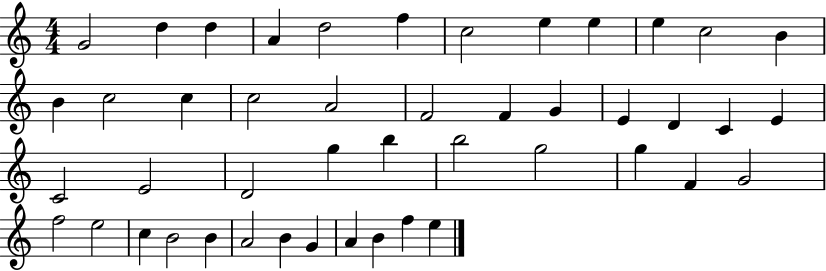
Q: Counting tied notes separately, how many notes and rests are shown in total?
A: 46